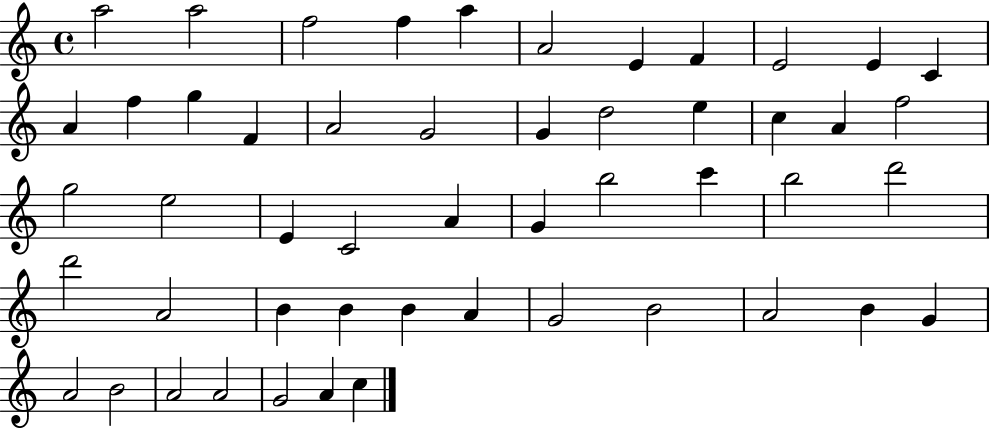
{
  \clef treble
  \time 4/4
  \defaultTimeSignature
  \key c \major
  a''2 a''2 | f''2 f''4 a''4 | a'2 e'4 f'4 | e'2 e'4 c'4 | \break a'4 f''4 g''4 f'4 | a'2 g'2 | g'4 d''2 e''4 | c''4 a'4 f''2 | \break g''2 e''2 | e'4 c'2 a'4 | g'4 b''2 c'''4 | b''2 d'''2 | \break d'''2 a'2 | b'4 b'4 b'4 a'4 | g'2 b'2 | a'2 b'4 g'4 | \break a'2 b'2 | a'2 a'2 | g'2 a'4 c''4 | \bar "|."
}